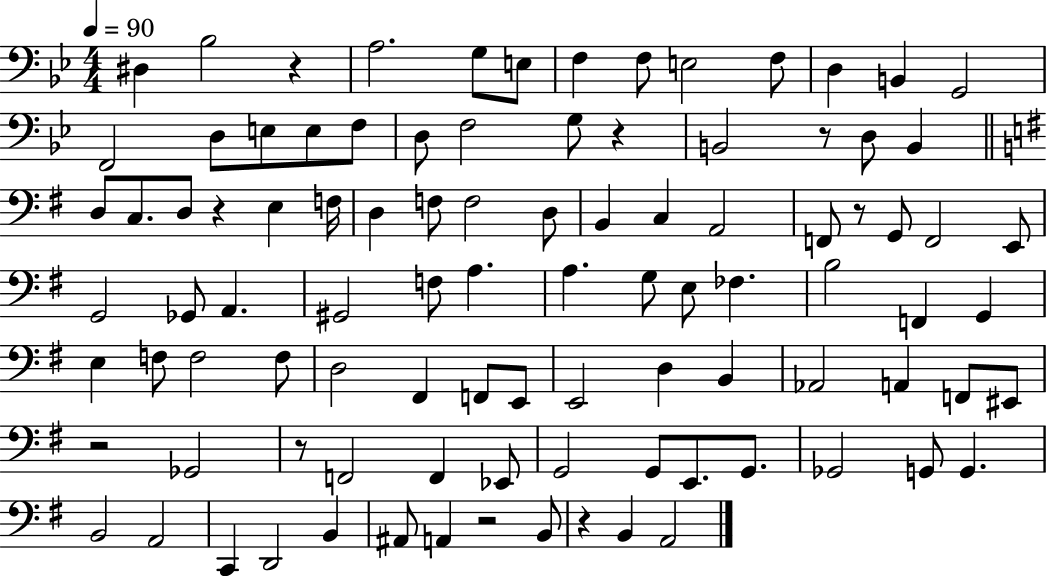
X:1
T:
M:4/4
L:1/8
Q:1/4=90
K:Bb clef=bass
^D,2 B,4 z2 | A,6 G, =E, | F,2 F, =E,4 F, | D,2 =B,,2 G,,4 |
F,,4 D, =E, =E, F, | D, F,4 G, z2 | =B,,4 z D, =B,,2 ||
K:G clef=bass
D, C,3/2 D, z2 E,2 =F,/2 | D,2 =F, =F,4 D, | B,,2 C,2 A,,4 | =F,, z G,, =F,,4 E,, |
G,,4 _G,, A,,3 | ^G,,4 =F, A,3 | A,3 G, E, _F,3 | B,4 =F,,2 G,,2 |
E,2 =F, =F,4 =F, | D,4 F,,2 =F,, E,, | E,,4 D,2 B,,2 | _A,,4 =A,,2 =F,, ^E,, |
z4 _G,,4 | z =F,,4 =F,,2 _E,, | G,,4 G,, E,,3/2 G,,3/2 | _G,,4 =G,, =G,,3 |
B,,4 A,,4 | C,,2 D,,4 B,,2 | ^A,, =A,,2 z4 B,, | z2 B,,2 A,,4 |]